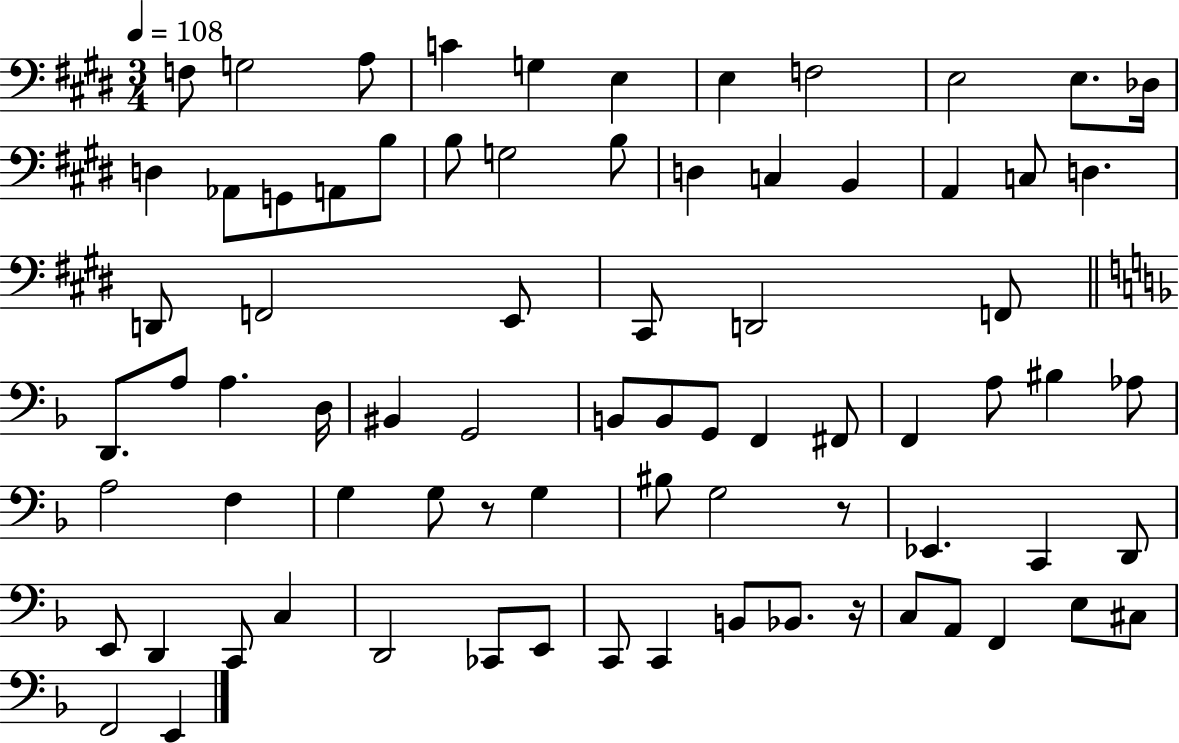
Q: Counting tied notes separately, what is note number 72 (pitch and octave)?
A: C#3